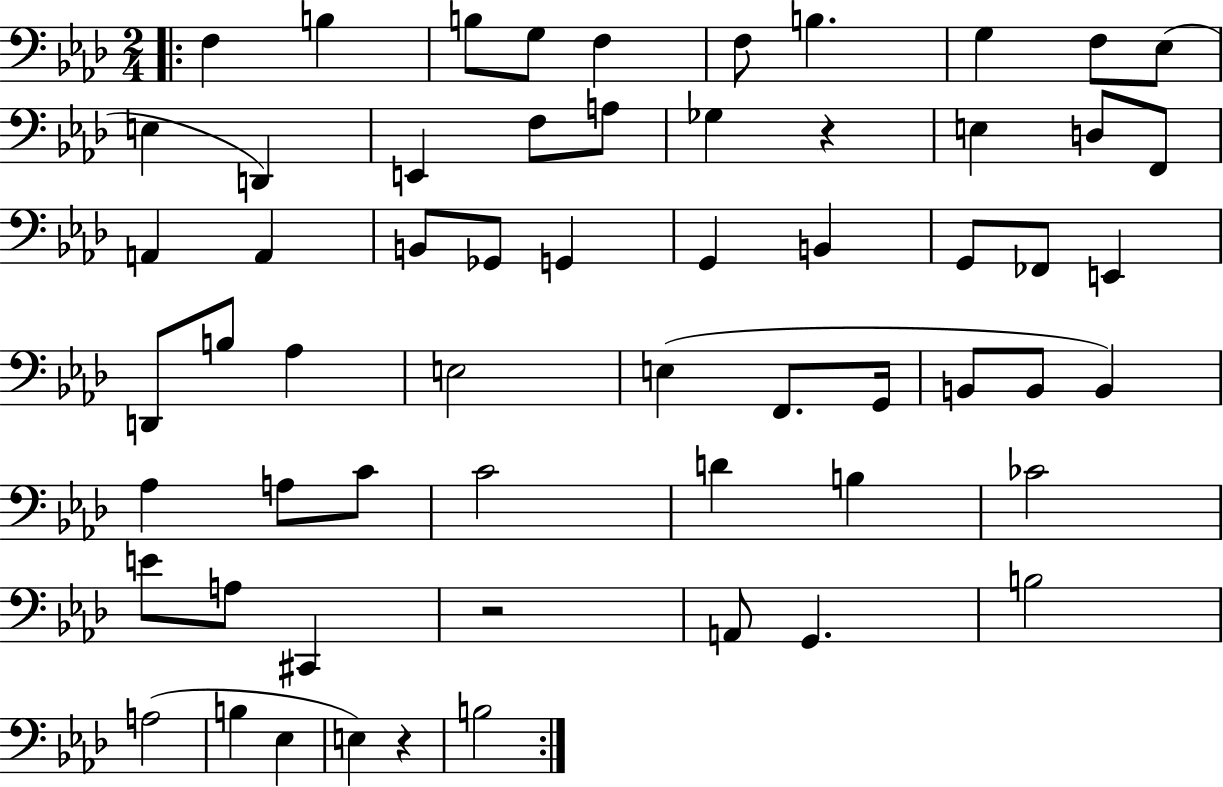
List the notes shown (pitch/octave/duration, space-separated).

F3/q B3/q B3/e G3/e F3/q F3/e B3/q. G3/q F3/e Eb3/e E3/q D2/q E2/q F3/e A3/e Gb3/q R/q E3/q D3/e F2/e A2/q A2/q B2/e Gb2/e G2/q G2/q B2/q G2/e Fb2/e E2/q D2/e B3/e Ab3/q E3/h E3/q F2/e. G2/s B2/e B2/e B2/q Ab3/q A3/e C4/e C4/h D4/q B3/q Cb4/h E4/e A3/e C#2/q R/h A2/e G2/q. B3/h A3/h B3/q Eb3/q E3/q R/q B3/h